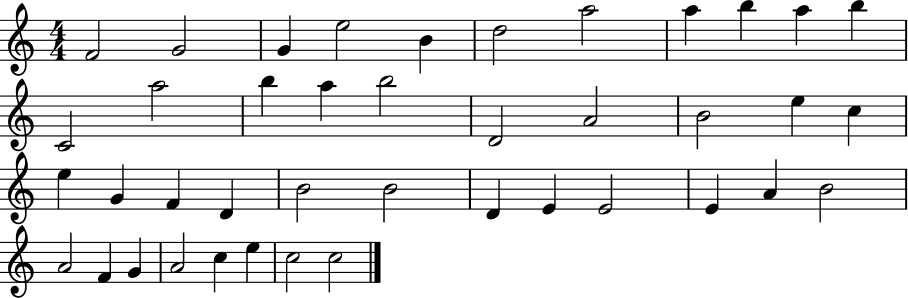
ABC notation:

X:1
T:
M:4/4
L:1/8
K:C
F4 G4 | G2 e4 B2 | d4 a4 | a2 b2 a2 b2 |
C4 a4 | b2 a2 b4 | D4 A4 | B4 e2 c2 |
e2 G2 F2 D2 | B4 B4 | D2 E2 E4 | E2 A2 B4 |
A4 F2 G2 | A4 c2 e2 | c4 c4 |]